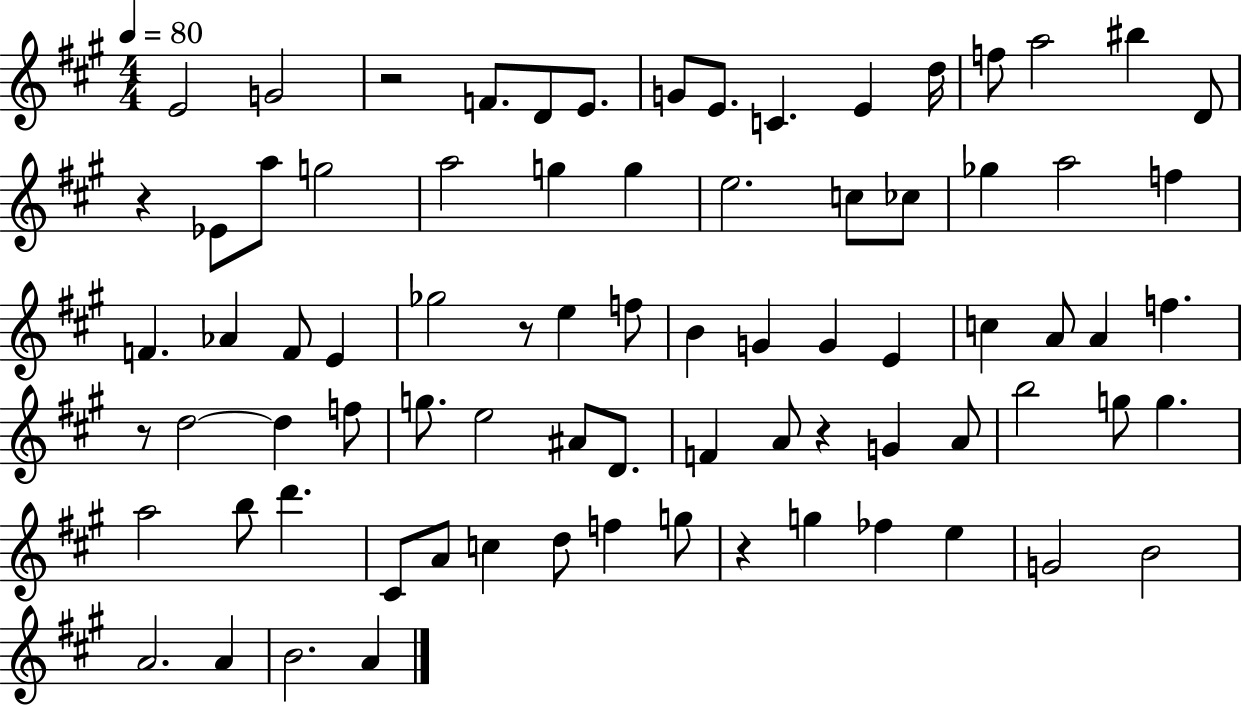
E4/h G4/h R/h F4/e. D4/e E4/e. G4/e E4/e. C4/q. E4/q D5/s F5/e A5/h B#5/q D4/e R/q Eb4/e A5/e G5/h A5/h G5/q G5/q E5/h. C5/e Cb5/e Gb5/q A5/h F5/q F4/q. Ab4/q F4/e E4/q Gb5/h R/e E5/q F5/e B4/q G4/q G4/q E4/q C5/q A4/e A4/q F5/q. R/e D5/h D5/q F5/e G5/e. E5/h A#4/e D4/e. F4/q A4/e R/q G4/q A4/e B5/h G5/e G5/q. A5/h B5/e D6/q. C#4/e A4/e C5/q D5/e F5/q G5/e R/q G5/q Fb5/q E5/q G4/h B4/h A4/h. A4/q B4/h. A4/q